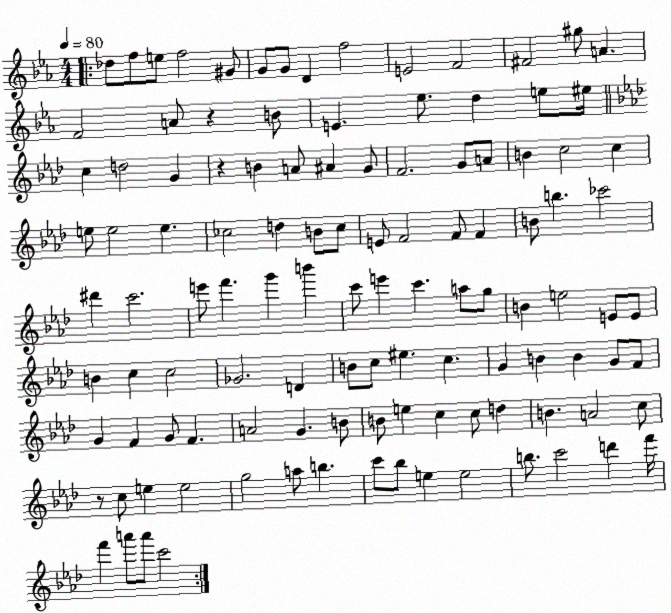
X:1
T:
M:4/4
L:1/8
Q:1/4=80
K:Eb
|: _d f =e f4 ^G | G G D2 f4 | =E4 F4 | ^F4 ^g =A3 |
F4 =A z2 =B | =E3 _e3/2 d2 =e ^e/2 ||
K:Ab
c2 =d4 G2 | z2 =B2 =A ^A2 G | F6 G =A | =B2 c4 c2 |
=e =e4 =e3 | _c4 =d2 =B _c | =E F4 F F2 | =B =b3 _c'4 |
^d'2 c'6 | =e' f'3 g'2 =b'2 | c' =e'2 c'3 =a g | =B2 =e4 =E =E |
=B2 c2 c4 | _G6 =D2 | =B c ^e3 c3 | G2 =B2 =B2 G F |
G2 F2 G F3 | =A4 G3 =B | =B =e2 c2 c =d2 | =B3 =A4 c |
z c =e2 =e4 | g4 =a =b3 | c' b =e2 =e4 | =b3/2 c'4 =d'2 f'/2 |
f'2 =a' =a' c'4 :|